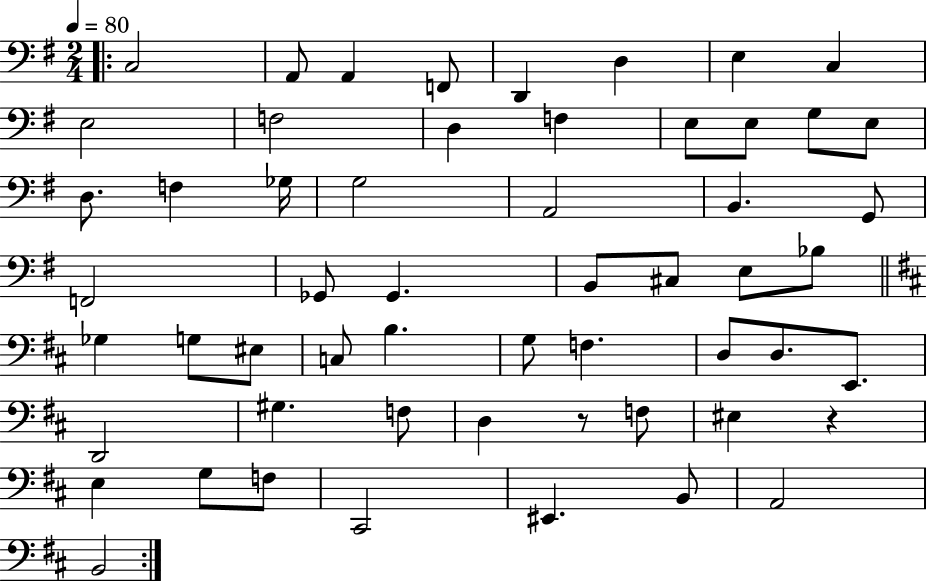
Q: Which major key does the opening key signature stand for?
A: G major